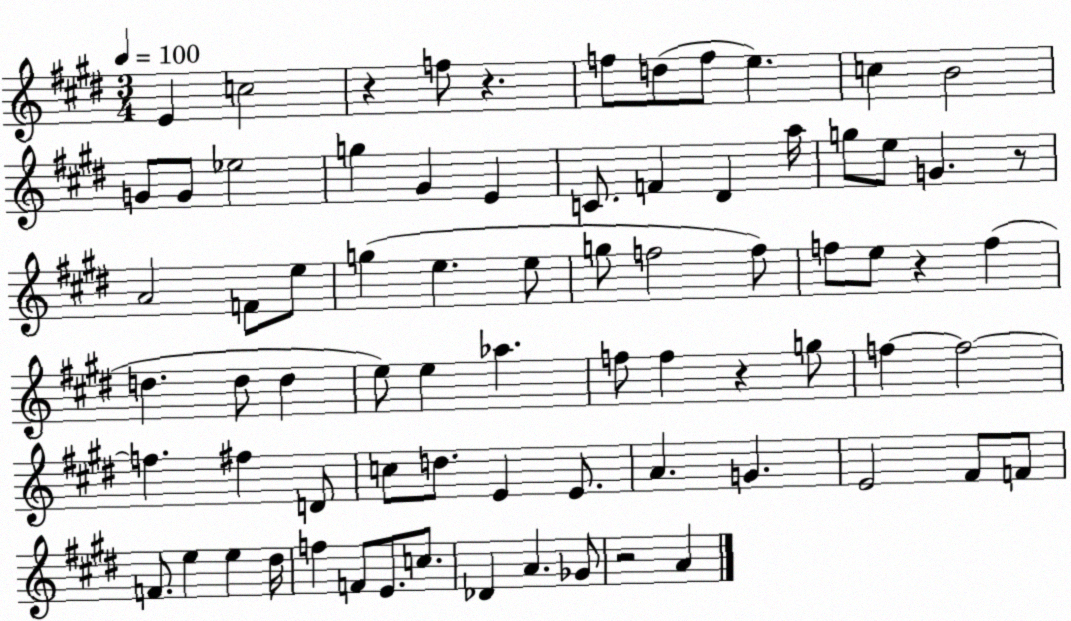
X:1
T:
M:3/4
L:1/8
Q:1/4=100
K:E
E2 =c4 | z2 =f z3 | =f (=d =f e3) | =c2 B4 |
=G =G _e4 | =g2 ^G2 E2 | =C3/2 =F2 D2 a/2 | =g e =G3 z |
A4 =F e | (=g2 e3 e | =g =f4 =f) | =f e z2 (=f2 |
=d3 =d =d2 | e) e2 _a3 | =f =f2 z2 =g | =f2- =f4- |
=f3 ^f2 =D | =c =d3/2 E2 E3/2 | A3 =G3 | E4 F =F |
=F3/2 e2 e2 d/2 | =f2 =F E3/2 =c3/2 | _D2 A3 _G | z4 A2 |]